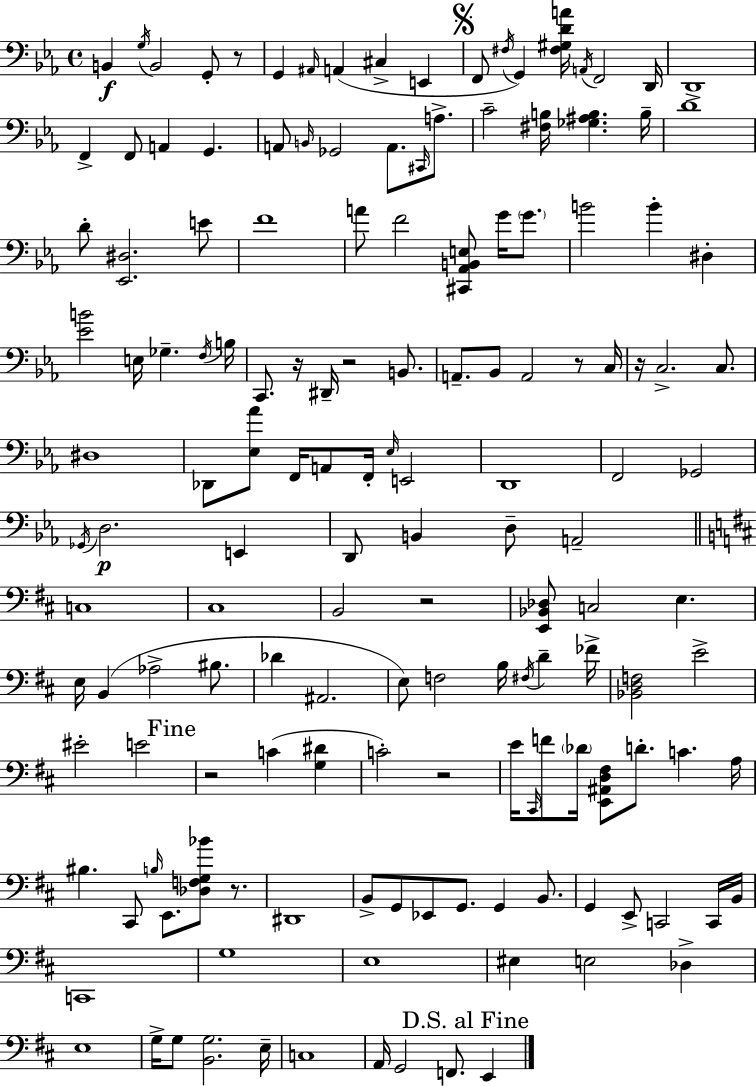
{
  \clef bass
  \time 4/4
  \defaultTimeSignature
  \key ees \major
  b,4\f \acciaccatura { g16 } b,2 g,8-. r8 | g,4 \grace { ais,16 } a,4( cis4-> e,4 | \mark \markup { \musicglyph "scripts.segno" } f,8 \acciaccatura { fis16 } g,4) <fis gis d' a'>16 \acciaccatura { a,16 } f,2 d,16 | d,1-> | \break f,4-> f,8 a,4 g,4. | a,8 \grace { b,16 } ges,2 a,8. \grace { cis,16 } a8.-> | c'2-- <fis b>16 <ges ais b>4. b16-- | d'1 | \break d'8-. <ees, dis>2. e'8 | f'1 | a'8 f'2 <cis, aes, b, e>8 g'16 \parenthesize g'8. | b'2 b'4-. dis4-. | \break <ees' b'>2 e16 ges4.-- \acciaccatura { f16 } b16 | c,8. r16 dis,16-- r2 b,8. | a,8.-- bes,8 a,2 r8 c16 | r16 c2.-> c8. | \break dis1 | des,8 <ees aes'>8 f,16 a,8 f,16-. \grace { ees16 } e,2 | d,1 | f,2 ges,2 | \break \acciaccatura { ges,16 } d2.\p e,4 | d,8 b,4 d8-- a,2-- | \bar "||" \break \key d \major c1 | cis1 | b,2 r2 | <e, bes, des>8 c2 e4. | \break e16 b,4( aes2-> bis8. | des'4 ais,2. | e8) f2 b16 \acciaccatura { fis16 } d'4-- fes'16-> | <bes, d f>2 e'2-> | \break eis'2-. e'2 | \once \override Score.RehearsalMark.break-visibility = #begin-of-line-invisible \once \override Score.RehearsalMark.self-alignment-X = #RIGHT \mark "Fine" r2 c'4( <g dis'>4 | c'2-.) r2 | e'16 \grace { cis,16 } f'8 \parenthesize des'16 <e, ais, d fis>8 d'8.-. c'4. a16 | \break bis4. cis,8 \grace { b16 } e,8. <des f g bes'>8 r8. | dis,1 | b,8-> g,8 ees,8 g,8. g,4 b,8. | g,4 e,8-> c,2 c,16 b,16 | \break c,1 | g1 | e1 | eis4 e2 des4-> | \break e1 | g16-> g8 <b, g>2. e16-- | c1 | a,16 g,2 f,8. e,4 | \break \once \override Score.RehearsalMark.break-visibility = #begin-of-line-invisible \once \override Score.RehearsalMark.self-alignment-X = #RIGHT \mark "D.S. al Fine" \bar "|."
}